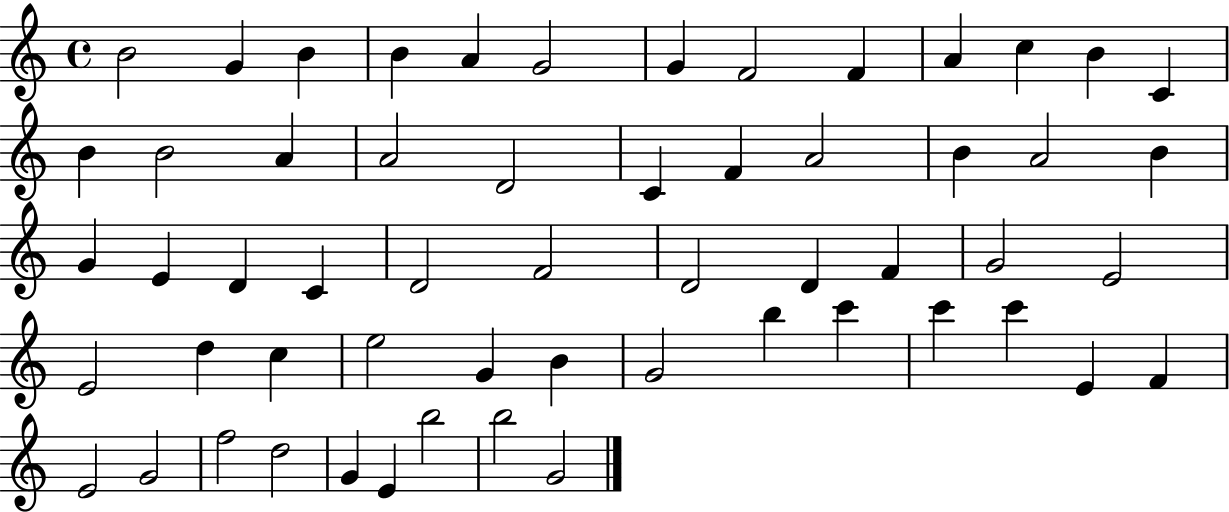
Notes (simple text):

B4/h G4/q B4/q B4/q A4/q G4/h G4/q F4/h F4/q A4/q C5/q B4/q C4/q B4/q B4/h A4/q A4/h D4/h C4/q F4/q A4/h B4/q A4/h B4/q G4/q E4/q D4/q C4/q D4/h F4/h D4/h D4/q F4/q G4/h E4/h E4/h D5/q C5/q E5/h G4/q B4/q G4/h B5/q C6/q C6/q C6/q E4/q F4/q E4/h G4/h F5/h D5/h G4/q E4/q B5/h B5/h G4/h